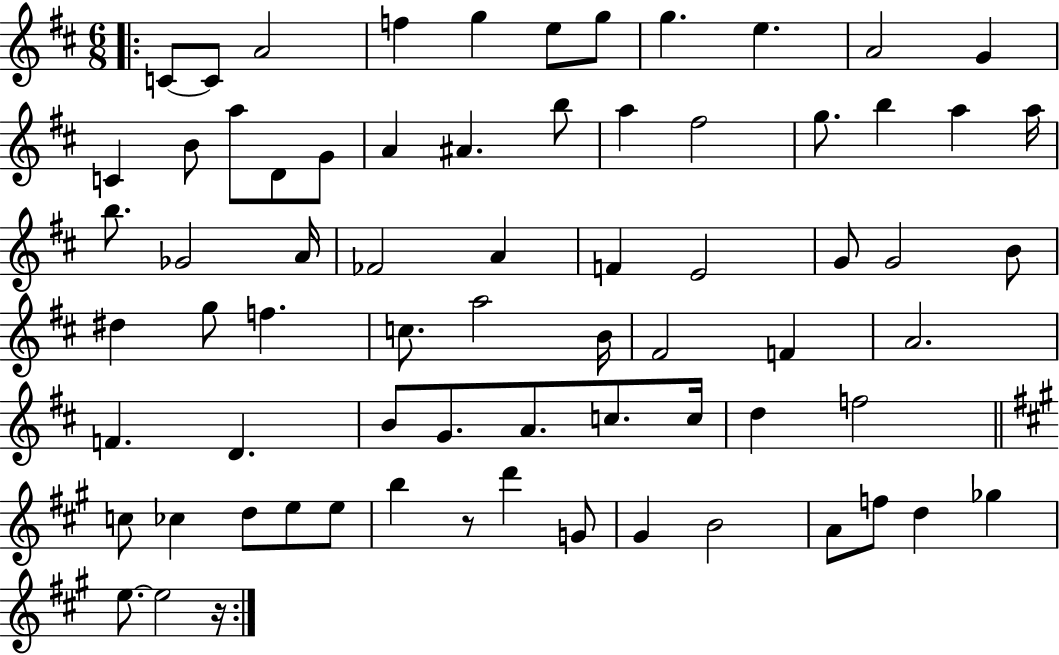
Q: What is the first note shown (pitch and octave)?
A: C4